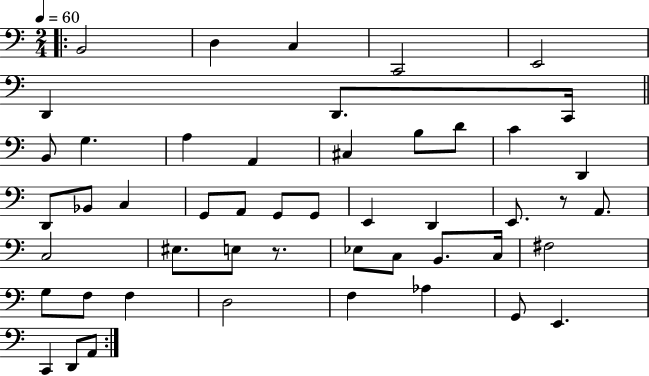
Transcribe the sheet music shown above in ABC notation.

X:1
T:
M:2/4
L:1/8
Q:1/4=60
K:C clef=bass
|: B,,4 | D,2 C,2 | C,,4 | E,,4 |
D,,2 D,,3/2 C,,/2 ||
K:C clef=bass
B,, G,3 | A,2 A,,2 | ^C,2 B, D | C2 D,,2 |
D,, _B,, C,2 | G,, A,, G,, G,, | E,,2 D,,2 | E,,3/2 z A,,3/2 |
C,4 | ^E,3/2 =E, z3/2 | _E, C, B,,3/2 C,/2 | ^F,4 |
G, F, F,2 | D,4 | F,2 _A,2 | G,, E,,3 |
C,,2 D,, A,, :|